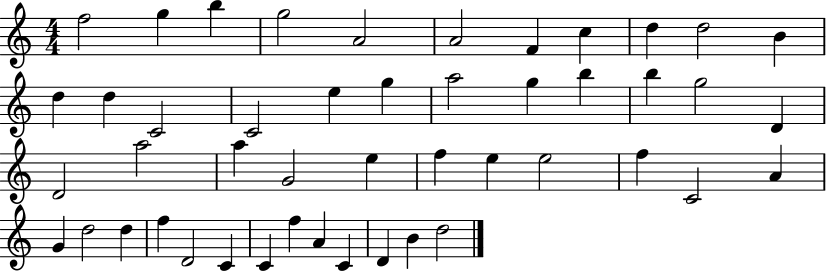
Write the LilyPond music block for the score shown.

{
  \clef treble
  \numericTimeSignature
  \time 4/4
  \key c \major
  f''2 g''4 b''4 | g''2 a'2 | a'2 f'4 c''4 | d''4 d''2 b'4 | \break d''4 d''4 c'2 | c'2 e''4 g''4 | a''2 g''4 b''4 | b''4 g''2 d'4 | \break d'2 a''2 | a''4 g'2 e''4 | f''4 e''4 e''2 | f''4 c'2 a'4 | \break g'4 d''2 d''4 | f''4 d'2 c'4 | c'4 f''4 a'4 c'4 | d'4 b'4 d''2 | \break \bar "|."
}